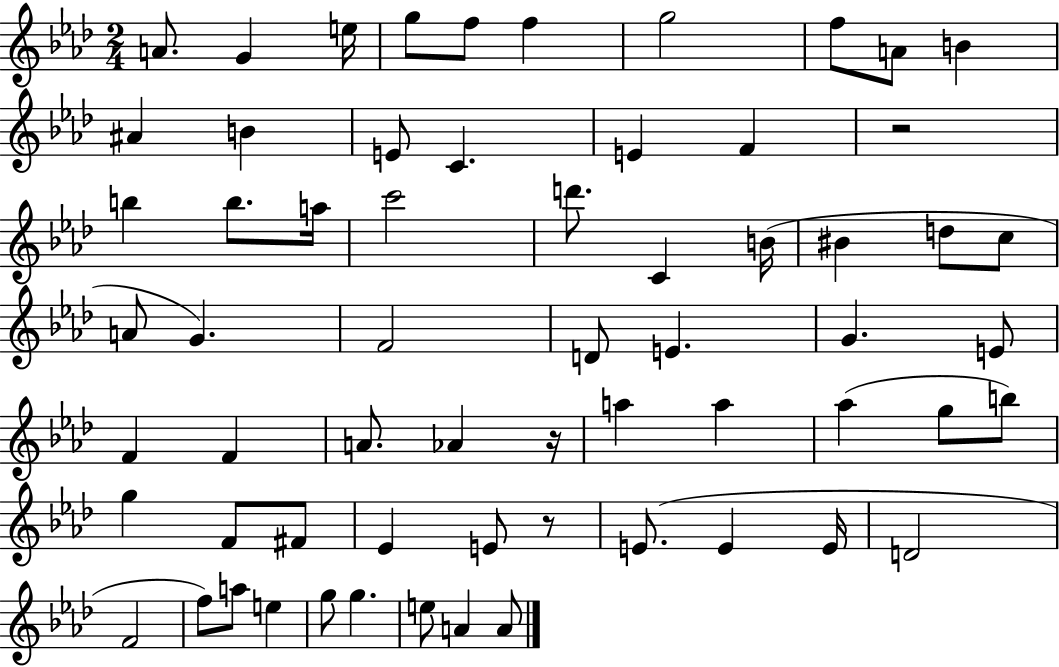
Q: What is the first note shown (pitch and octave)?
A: A4